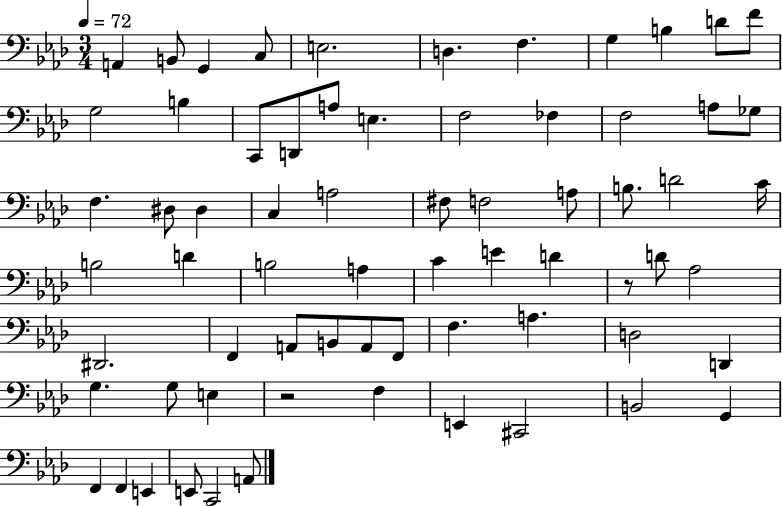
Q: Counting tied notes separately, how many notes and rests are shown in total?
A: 68